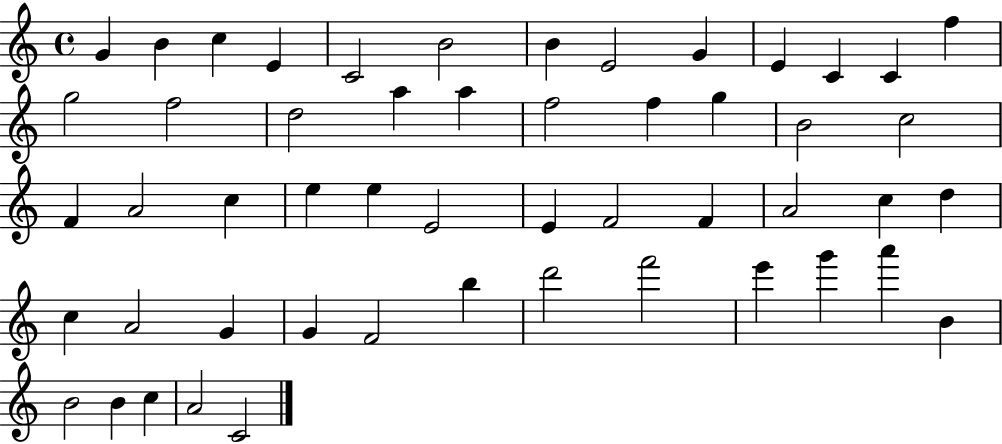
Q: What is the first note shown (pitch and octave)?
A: G4